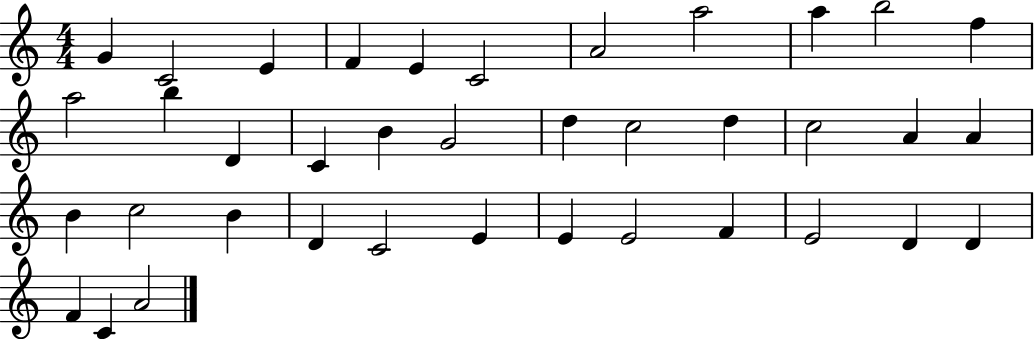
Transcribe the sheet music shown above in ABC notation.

X:1
T:
M:4/4
L:1/8
K:C
G2 C4 E2 | F2 E2 C4 | A4 a4 | a2 b4 f2 |
a4 b2 D2 | C2 B2 G4 | d2 c4 d2 | c4 A2 A2 |
B2 c4 B2 | D2 C4 E2 | E2 E4 F2 | E4 D2 D2 |
F2 C2 A4 |]